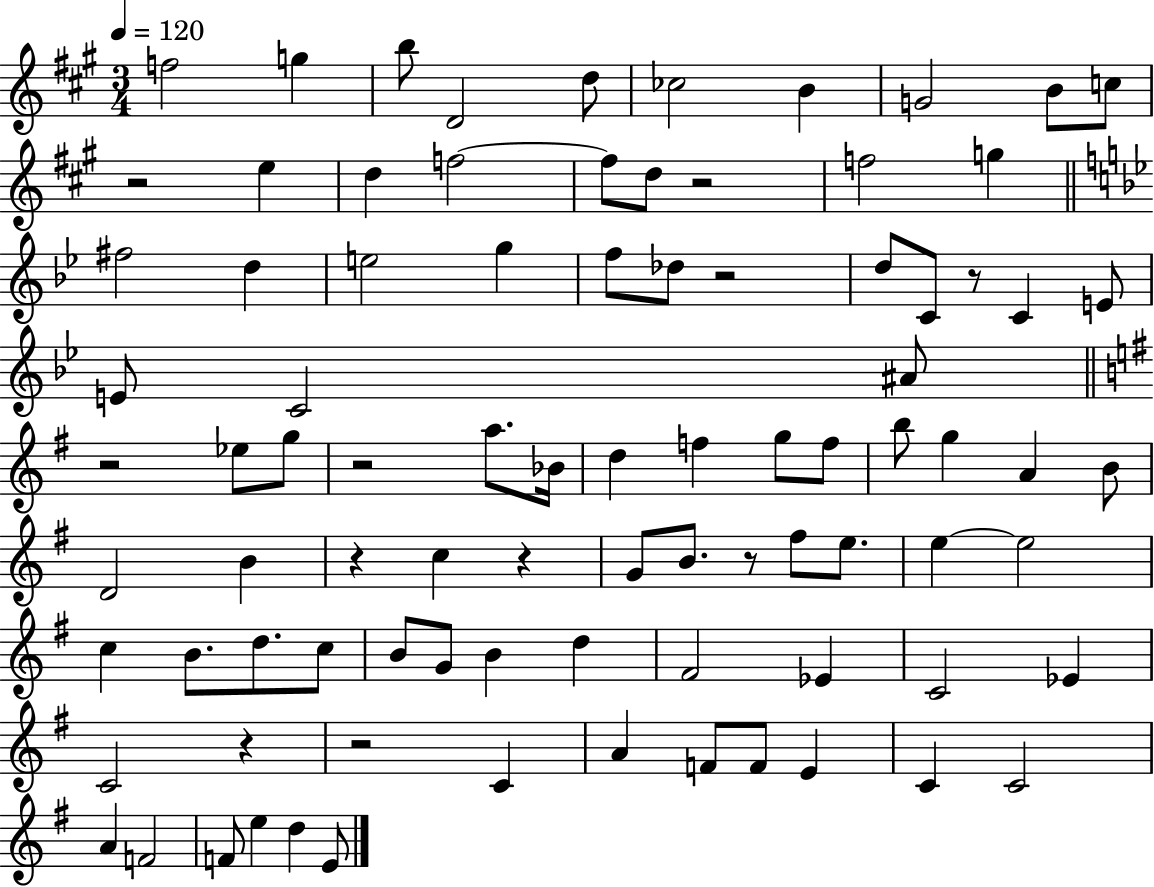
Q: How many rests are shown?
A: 11